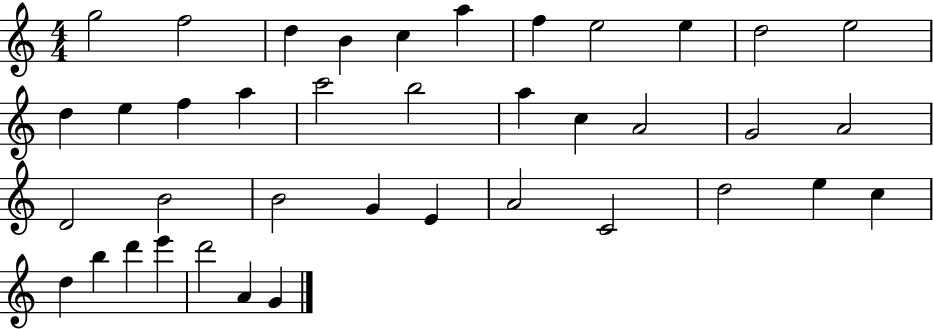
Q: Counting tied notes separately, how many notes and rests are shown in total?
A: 39